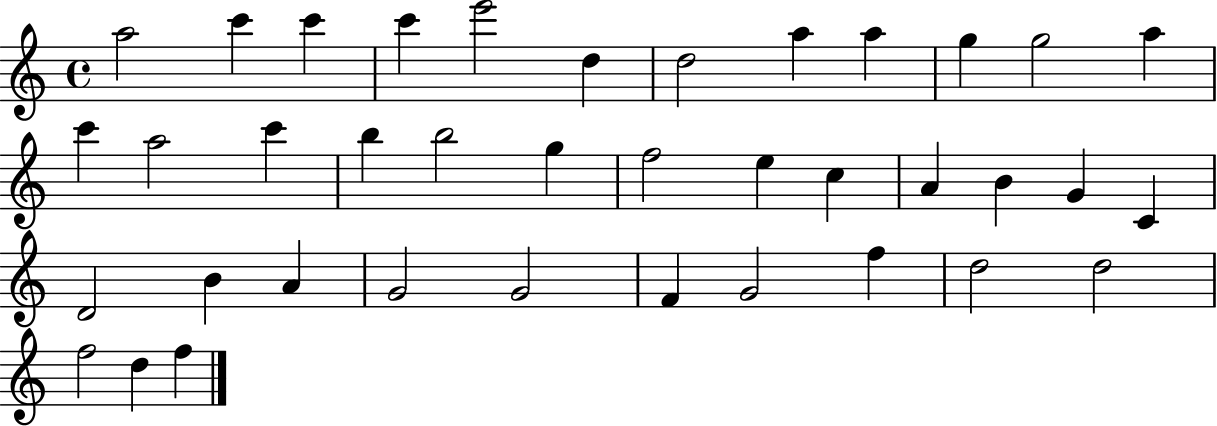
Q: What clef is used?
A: treble